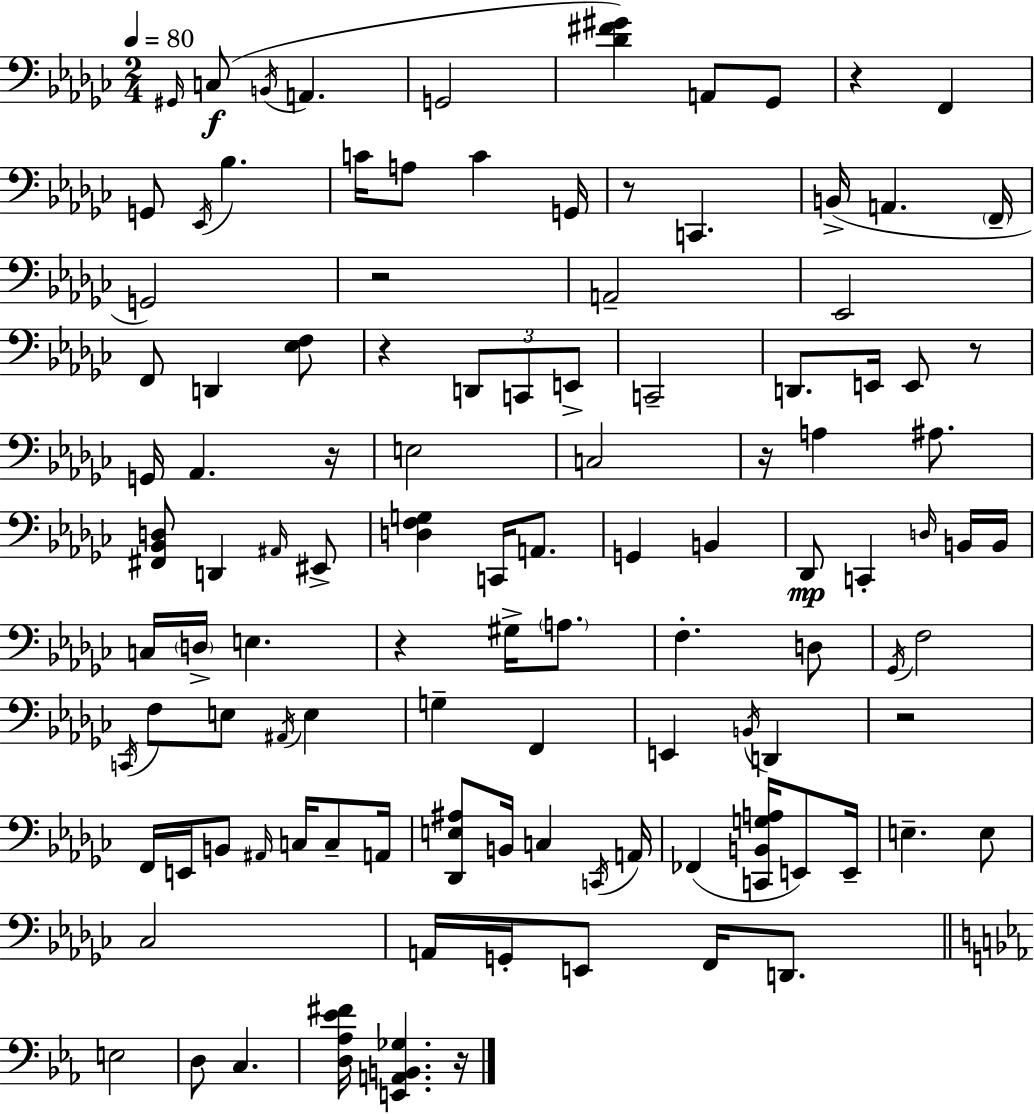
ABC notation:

X:1
T:
M:2/4
L:1/8
Q:1/4=80
K:Ebm clef=bass
{^G,,/2} (!f!=C, {/=B,,/2} =A,,3 | =G,,4 | [D^F^G]2) =A,, _G,, | z2 F,,2 |
=G,, {/E,,/2} B,3 | =C/2 =A, =C2 =G,,/2 | z =C,,3 | (!accent!=B,,/2 =A,,3 !tenuto!F,,/2 |
=G,,4) | z4 | !tenuto!=A,,4 | E,,4 |
F,, =D,,2 [E,F,] | z2 (3=D,, =C,, !accent!=E,, | !tenuto!=C,,4 | =D,,3/2 =E,,/2 =E,, z |
=G,,/2 A,,3 z/2 | =E,4 | =C,4 | z/2 =A,2 ^A,3/2 |
[^F,,B,,=D,] =D,,2 {^A,,/2} !accent!^E,, | [=D,F,=G,]2 =C,,/2 =A,,3/2 | =G,,2 =B,,2 | !mp!D,, .=C,,2 {=D,/2} =B,,/2 =B,,/2 |
=C,/2 !accent!=D,/2 =E,3 | z2 !accent!^G,/2 =A,3/2 | .F,3 =D, | {/G,,/2} F,4 |
{/=C,,/2} F, =E, {/^A,,/2} =E,2 | !tenuto!=G,2 F,,2 | =E,,2 {/=B,,/2} =D,,2 | z4 |
F,,/2 =E,,/2 =B,, {^A,,/2} =C,/2 !tenuto!=C, =A,,/2 | [D,,=E,^A,] =B,,/2 =C,2 {/=C,,/2} =A,,/2 | (_F,,2 [=C,,=B,,=G,=A,]/2 =E,,) !tenuto!=E,,/2 | !tenuto!=E,3 =E, |
C,4 | =A,,/2 .=G,,/2 =E,, F,,/2 =D,,3/2 ||
K:Cm clef=bass
=E,4 | D, C,3 | [D,A,E^F]/2 [=E,,=A,,=B,,_G,]3 z/2 |]